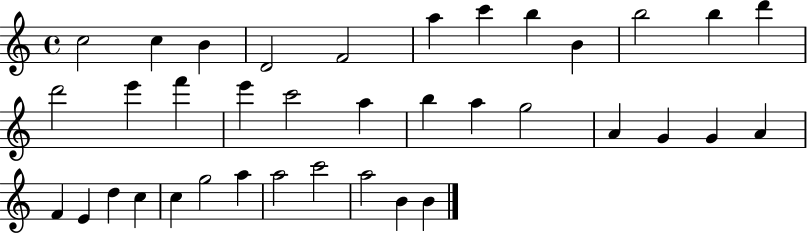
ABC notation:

X:1
T:
M:C
L:1/8
K:C
c4 c2 B2 | D4 F4 | a2 c'2 b2 B2 | b4 b2 d'2 |
d'4 e'2 f'2 | e'2 c'4 a2 | b2 a2 g4 | A2 G2 G2 A2 |
F2 E2 d2 c2 | c2 g4 a2 | a4 c'4 | a4 B2 B2 |]